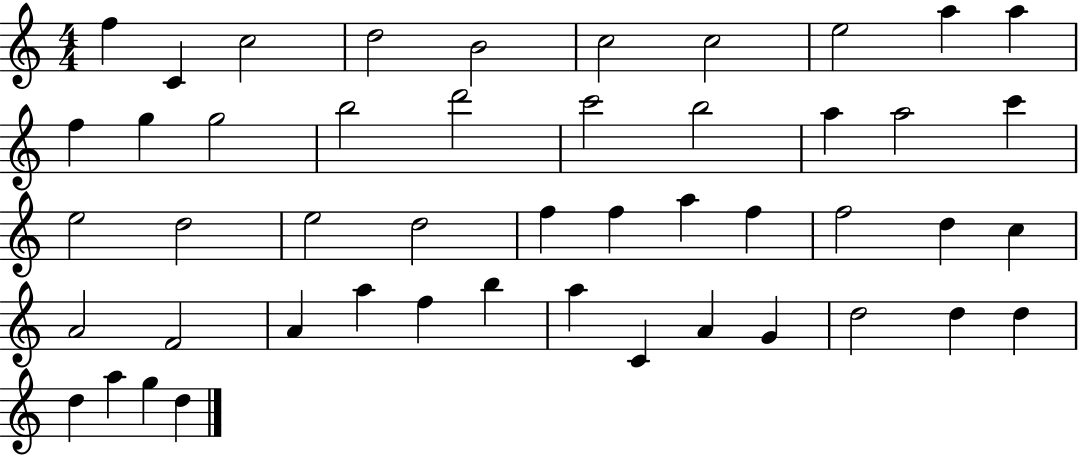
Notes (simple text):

F5/q C4/q C5/h D5/h B4/h C5/h C5/h E5/h A5/q A5/q F5/q G5/q G5/h B5/h D6/h C6/h B5/h A5/q A5/h C6/q E5/h D5/h E5/h D5/h F5/q F5/q A5/q F5/q F5/h D5/q C5/q A4/h F4/h A4/q A5/q F5/q B5/q A5/q C4/q A4/q G4/q D5/h D5/q D5/q D5/q A5/q G5/q D5/q